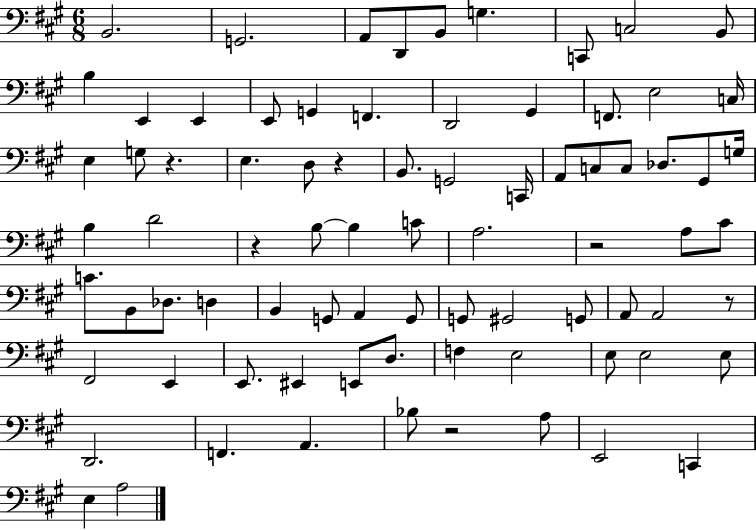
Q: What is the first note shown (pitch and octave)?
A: B2